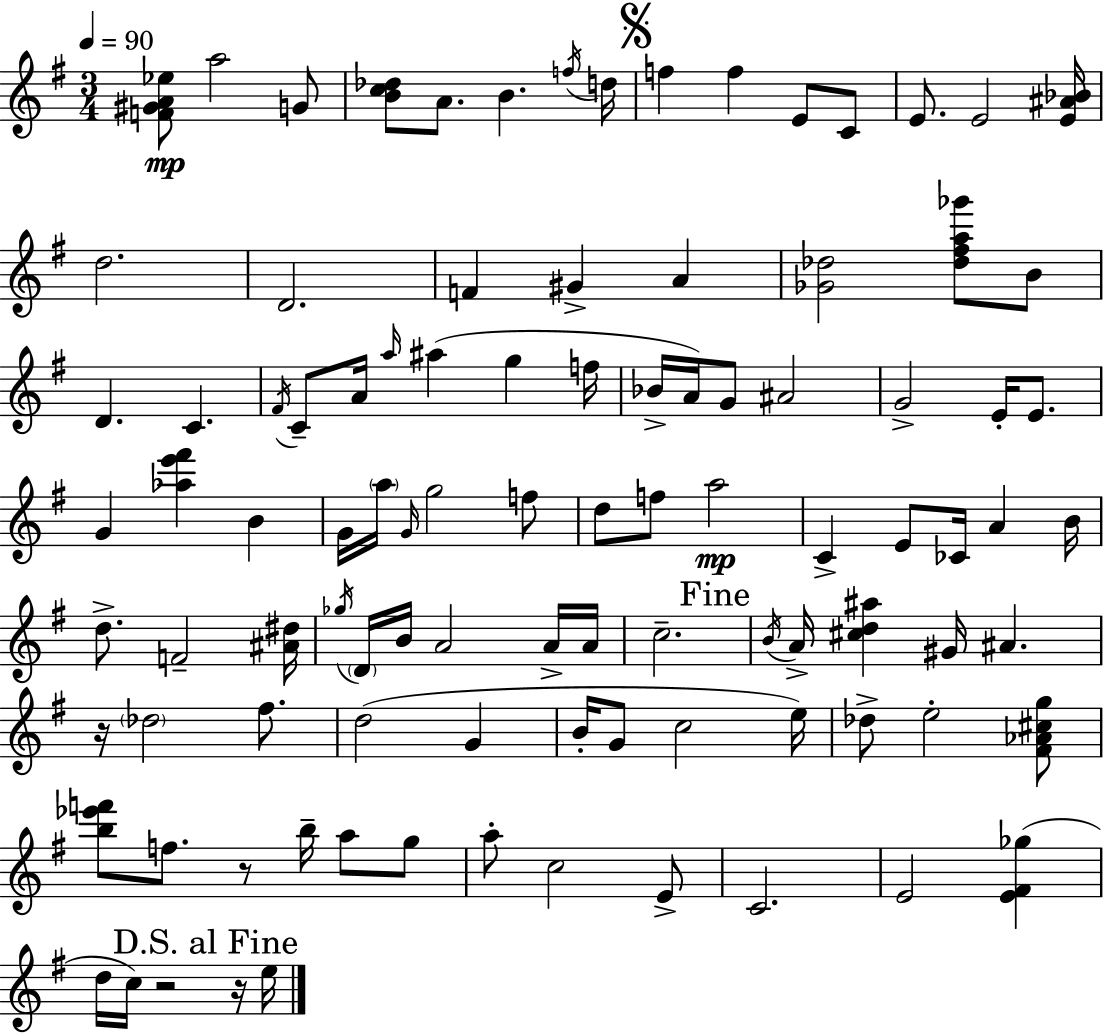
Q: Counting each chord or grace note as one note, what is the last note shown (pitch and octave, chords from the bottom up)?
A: E5